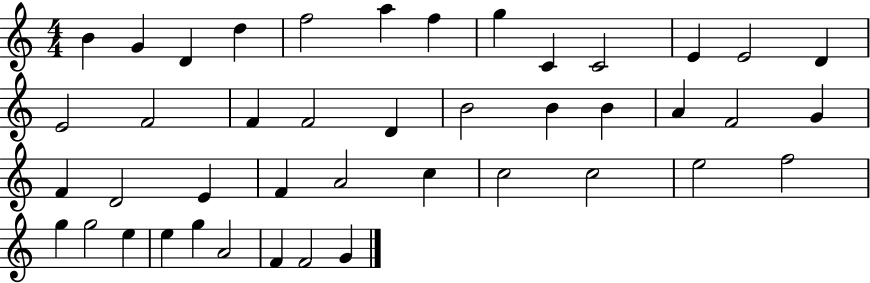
X:1
T:
M:4/4
L:1/8
K:C
B2 G2 D2 d2 | f4 a2 f2 | g2 C2 C4 | E2 E4 D2 |
E4 F4 | F2 F4 D2 | B4 B2 B2 | A2 F4 G2 |
F2 D4 E2 | F2 A4 c2 | c4 c4 | e4 f4 |
g2 g4 e2 | e2 g2 A4 | F2 F4 G2 |]